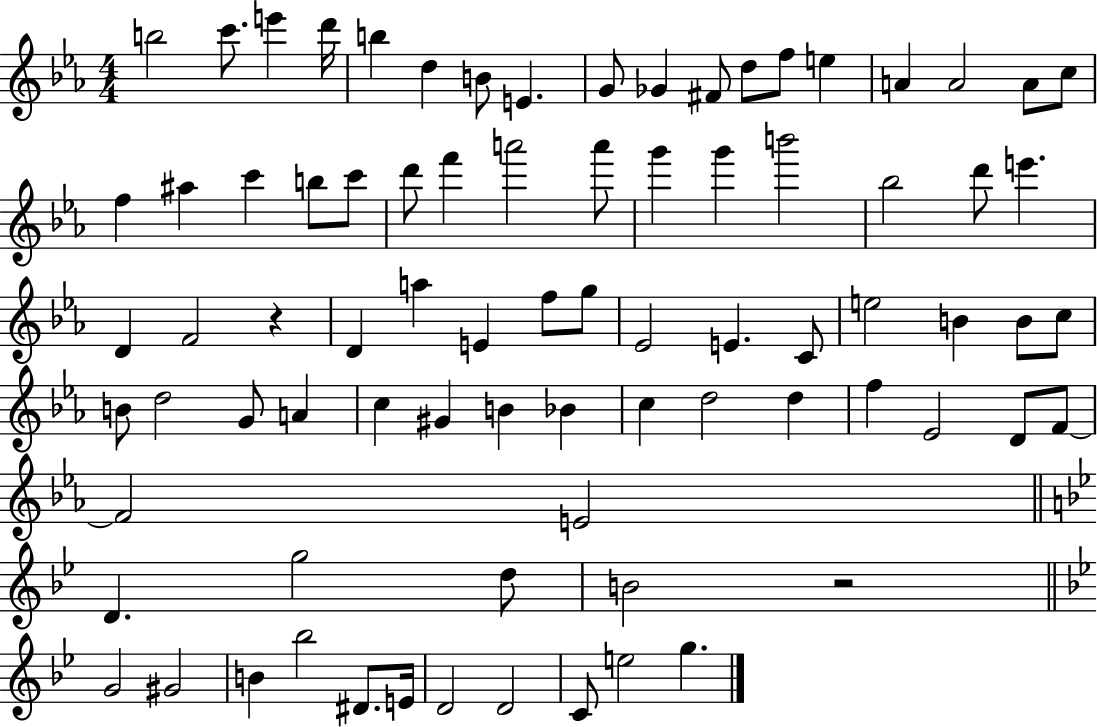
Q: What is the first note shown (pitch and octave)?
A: B5